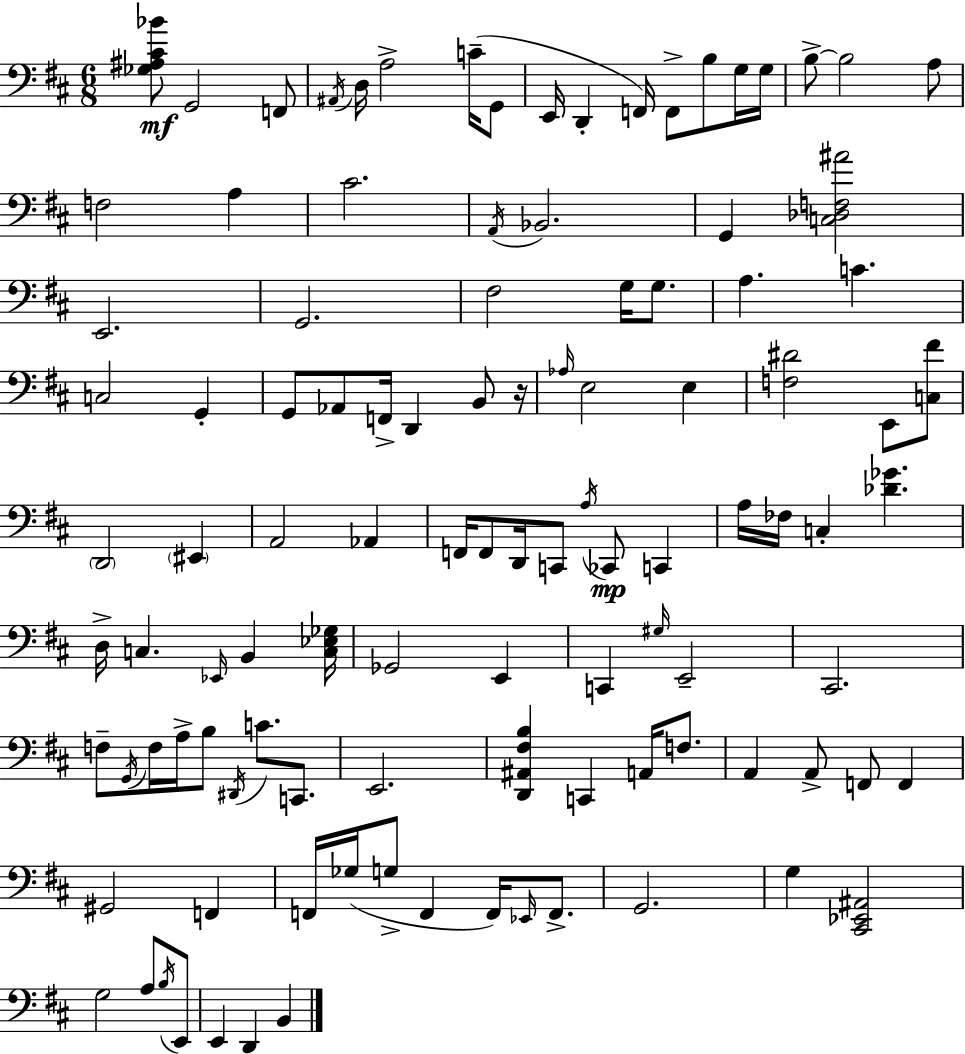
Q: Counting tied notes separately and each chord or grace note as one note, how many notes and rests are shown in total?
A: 108